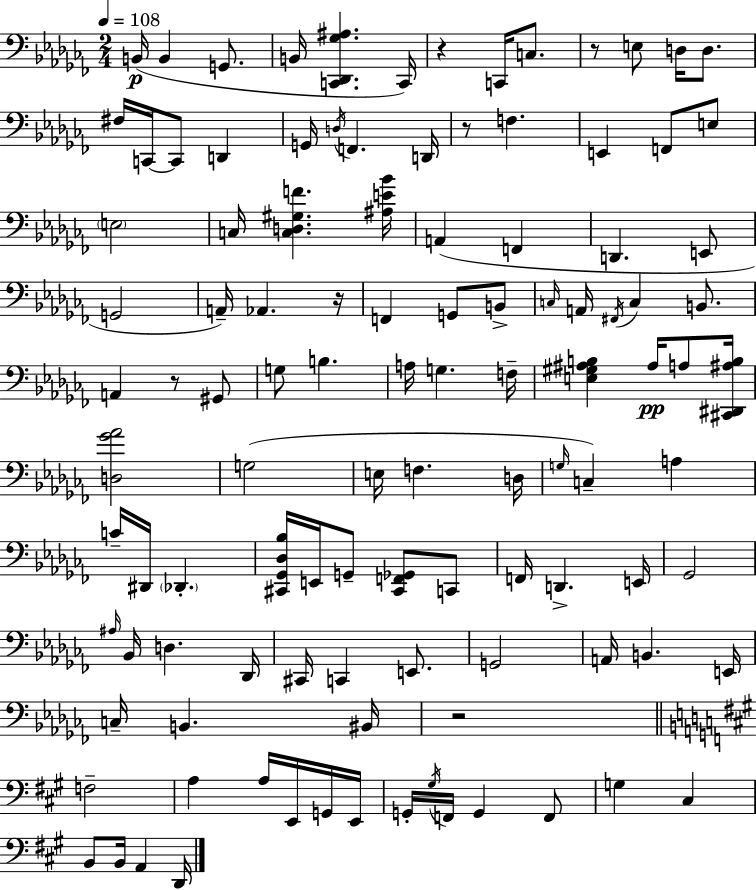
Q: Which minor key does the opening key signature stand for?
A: Ab minor